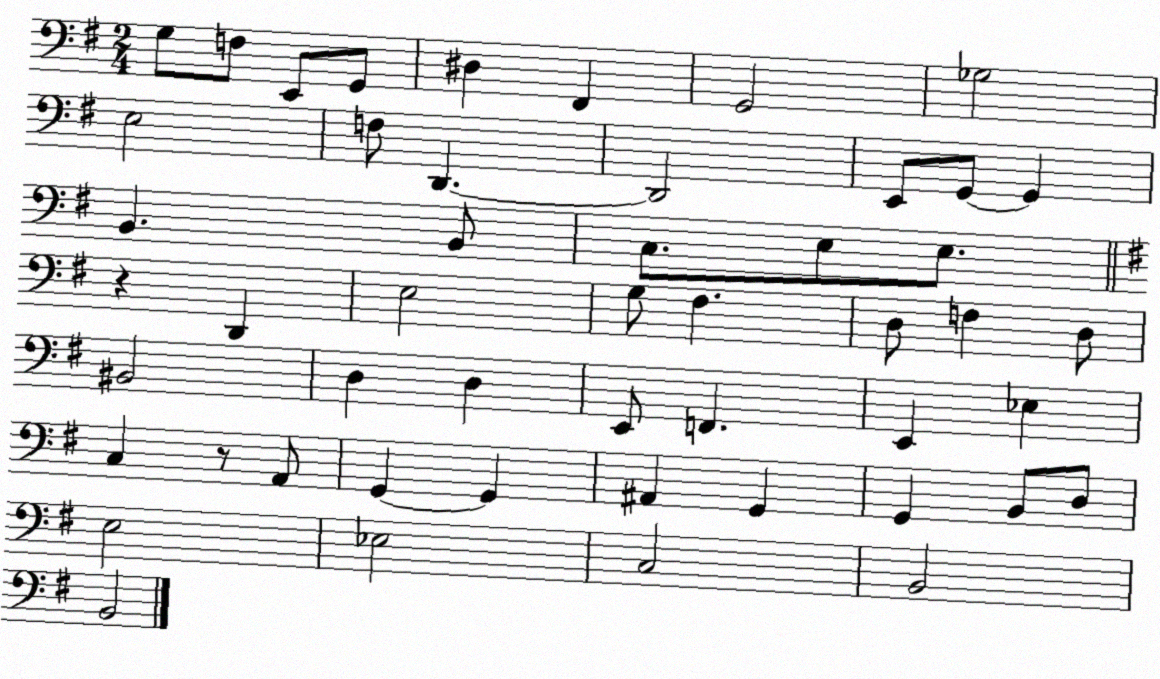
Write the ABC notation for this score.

X:1
T:
M:2/4
L:1/8
K:G clef=bass
G, =F, E,, G,, | ^D,2 F,,2 | G,,4 | _G,4 |
E,4 | =F, D,,3- | D,,4 | E,, G,,- G,,2 |
B,,3 B,, | C,3/2 E, E,3/2 ||
K:Em clef=bass
z2 D,,2 | E,4 | G, F,3 | D, =F,2 D, |
^B,,4 | D,2 D,2 | E,, =F,,3 | E,,2 _E,2 |
C,2 z A,, | G,,2- G,,2 | ^A,,2 G,,2 | G,,2 B,, D, |
E,4 | _E,4 | C,4 | B,,4 |
B,,4 |]